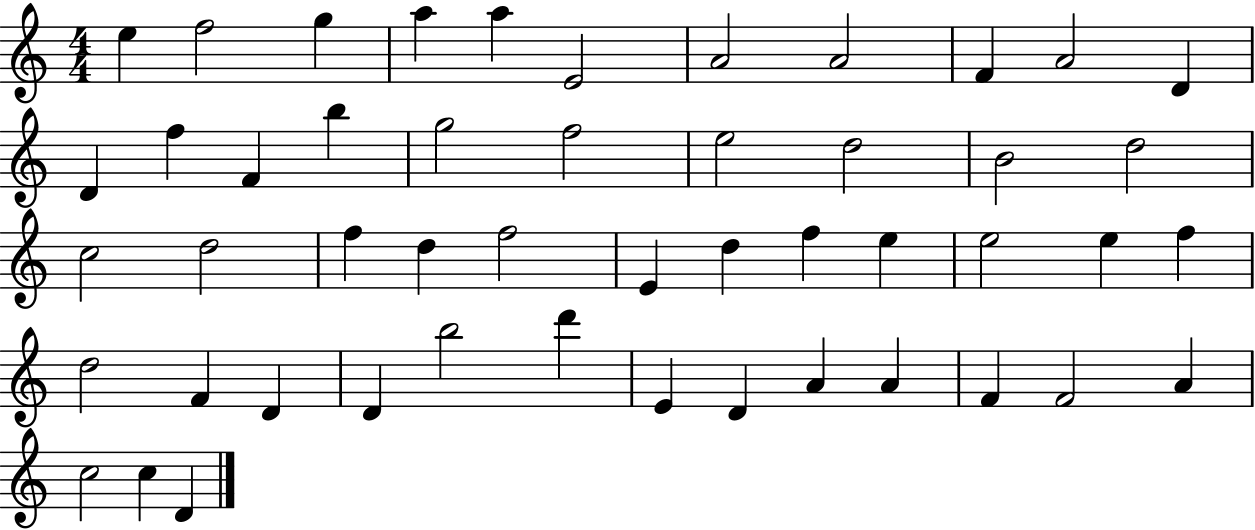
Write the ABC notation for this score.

X:1
T:
M:4/4
L:1/8
K:C
e2 f4 g2 | a2 a2 E4 | A4 A4 | F2 A4 D2 |
D2 f2 F2 b2 | g4 f4 | e4 d4 | B4 d4 |
c4 d4 | f2 d2 f4 | E2 d2 f2 e2 | e4 e2 f2 |
d4 F2 D2 | D2 b4 d'2 | E2 D2 A2 A2 | F2 F4 A2 |
c4 c2 D2 |]